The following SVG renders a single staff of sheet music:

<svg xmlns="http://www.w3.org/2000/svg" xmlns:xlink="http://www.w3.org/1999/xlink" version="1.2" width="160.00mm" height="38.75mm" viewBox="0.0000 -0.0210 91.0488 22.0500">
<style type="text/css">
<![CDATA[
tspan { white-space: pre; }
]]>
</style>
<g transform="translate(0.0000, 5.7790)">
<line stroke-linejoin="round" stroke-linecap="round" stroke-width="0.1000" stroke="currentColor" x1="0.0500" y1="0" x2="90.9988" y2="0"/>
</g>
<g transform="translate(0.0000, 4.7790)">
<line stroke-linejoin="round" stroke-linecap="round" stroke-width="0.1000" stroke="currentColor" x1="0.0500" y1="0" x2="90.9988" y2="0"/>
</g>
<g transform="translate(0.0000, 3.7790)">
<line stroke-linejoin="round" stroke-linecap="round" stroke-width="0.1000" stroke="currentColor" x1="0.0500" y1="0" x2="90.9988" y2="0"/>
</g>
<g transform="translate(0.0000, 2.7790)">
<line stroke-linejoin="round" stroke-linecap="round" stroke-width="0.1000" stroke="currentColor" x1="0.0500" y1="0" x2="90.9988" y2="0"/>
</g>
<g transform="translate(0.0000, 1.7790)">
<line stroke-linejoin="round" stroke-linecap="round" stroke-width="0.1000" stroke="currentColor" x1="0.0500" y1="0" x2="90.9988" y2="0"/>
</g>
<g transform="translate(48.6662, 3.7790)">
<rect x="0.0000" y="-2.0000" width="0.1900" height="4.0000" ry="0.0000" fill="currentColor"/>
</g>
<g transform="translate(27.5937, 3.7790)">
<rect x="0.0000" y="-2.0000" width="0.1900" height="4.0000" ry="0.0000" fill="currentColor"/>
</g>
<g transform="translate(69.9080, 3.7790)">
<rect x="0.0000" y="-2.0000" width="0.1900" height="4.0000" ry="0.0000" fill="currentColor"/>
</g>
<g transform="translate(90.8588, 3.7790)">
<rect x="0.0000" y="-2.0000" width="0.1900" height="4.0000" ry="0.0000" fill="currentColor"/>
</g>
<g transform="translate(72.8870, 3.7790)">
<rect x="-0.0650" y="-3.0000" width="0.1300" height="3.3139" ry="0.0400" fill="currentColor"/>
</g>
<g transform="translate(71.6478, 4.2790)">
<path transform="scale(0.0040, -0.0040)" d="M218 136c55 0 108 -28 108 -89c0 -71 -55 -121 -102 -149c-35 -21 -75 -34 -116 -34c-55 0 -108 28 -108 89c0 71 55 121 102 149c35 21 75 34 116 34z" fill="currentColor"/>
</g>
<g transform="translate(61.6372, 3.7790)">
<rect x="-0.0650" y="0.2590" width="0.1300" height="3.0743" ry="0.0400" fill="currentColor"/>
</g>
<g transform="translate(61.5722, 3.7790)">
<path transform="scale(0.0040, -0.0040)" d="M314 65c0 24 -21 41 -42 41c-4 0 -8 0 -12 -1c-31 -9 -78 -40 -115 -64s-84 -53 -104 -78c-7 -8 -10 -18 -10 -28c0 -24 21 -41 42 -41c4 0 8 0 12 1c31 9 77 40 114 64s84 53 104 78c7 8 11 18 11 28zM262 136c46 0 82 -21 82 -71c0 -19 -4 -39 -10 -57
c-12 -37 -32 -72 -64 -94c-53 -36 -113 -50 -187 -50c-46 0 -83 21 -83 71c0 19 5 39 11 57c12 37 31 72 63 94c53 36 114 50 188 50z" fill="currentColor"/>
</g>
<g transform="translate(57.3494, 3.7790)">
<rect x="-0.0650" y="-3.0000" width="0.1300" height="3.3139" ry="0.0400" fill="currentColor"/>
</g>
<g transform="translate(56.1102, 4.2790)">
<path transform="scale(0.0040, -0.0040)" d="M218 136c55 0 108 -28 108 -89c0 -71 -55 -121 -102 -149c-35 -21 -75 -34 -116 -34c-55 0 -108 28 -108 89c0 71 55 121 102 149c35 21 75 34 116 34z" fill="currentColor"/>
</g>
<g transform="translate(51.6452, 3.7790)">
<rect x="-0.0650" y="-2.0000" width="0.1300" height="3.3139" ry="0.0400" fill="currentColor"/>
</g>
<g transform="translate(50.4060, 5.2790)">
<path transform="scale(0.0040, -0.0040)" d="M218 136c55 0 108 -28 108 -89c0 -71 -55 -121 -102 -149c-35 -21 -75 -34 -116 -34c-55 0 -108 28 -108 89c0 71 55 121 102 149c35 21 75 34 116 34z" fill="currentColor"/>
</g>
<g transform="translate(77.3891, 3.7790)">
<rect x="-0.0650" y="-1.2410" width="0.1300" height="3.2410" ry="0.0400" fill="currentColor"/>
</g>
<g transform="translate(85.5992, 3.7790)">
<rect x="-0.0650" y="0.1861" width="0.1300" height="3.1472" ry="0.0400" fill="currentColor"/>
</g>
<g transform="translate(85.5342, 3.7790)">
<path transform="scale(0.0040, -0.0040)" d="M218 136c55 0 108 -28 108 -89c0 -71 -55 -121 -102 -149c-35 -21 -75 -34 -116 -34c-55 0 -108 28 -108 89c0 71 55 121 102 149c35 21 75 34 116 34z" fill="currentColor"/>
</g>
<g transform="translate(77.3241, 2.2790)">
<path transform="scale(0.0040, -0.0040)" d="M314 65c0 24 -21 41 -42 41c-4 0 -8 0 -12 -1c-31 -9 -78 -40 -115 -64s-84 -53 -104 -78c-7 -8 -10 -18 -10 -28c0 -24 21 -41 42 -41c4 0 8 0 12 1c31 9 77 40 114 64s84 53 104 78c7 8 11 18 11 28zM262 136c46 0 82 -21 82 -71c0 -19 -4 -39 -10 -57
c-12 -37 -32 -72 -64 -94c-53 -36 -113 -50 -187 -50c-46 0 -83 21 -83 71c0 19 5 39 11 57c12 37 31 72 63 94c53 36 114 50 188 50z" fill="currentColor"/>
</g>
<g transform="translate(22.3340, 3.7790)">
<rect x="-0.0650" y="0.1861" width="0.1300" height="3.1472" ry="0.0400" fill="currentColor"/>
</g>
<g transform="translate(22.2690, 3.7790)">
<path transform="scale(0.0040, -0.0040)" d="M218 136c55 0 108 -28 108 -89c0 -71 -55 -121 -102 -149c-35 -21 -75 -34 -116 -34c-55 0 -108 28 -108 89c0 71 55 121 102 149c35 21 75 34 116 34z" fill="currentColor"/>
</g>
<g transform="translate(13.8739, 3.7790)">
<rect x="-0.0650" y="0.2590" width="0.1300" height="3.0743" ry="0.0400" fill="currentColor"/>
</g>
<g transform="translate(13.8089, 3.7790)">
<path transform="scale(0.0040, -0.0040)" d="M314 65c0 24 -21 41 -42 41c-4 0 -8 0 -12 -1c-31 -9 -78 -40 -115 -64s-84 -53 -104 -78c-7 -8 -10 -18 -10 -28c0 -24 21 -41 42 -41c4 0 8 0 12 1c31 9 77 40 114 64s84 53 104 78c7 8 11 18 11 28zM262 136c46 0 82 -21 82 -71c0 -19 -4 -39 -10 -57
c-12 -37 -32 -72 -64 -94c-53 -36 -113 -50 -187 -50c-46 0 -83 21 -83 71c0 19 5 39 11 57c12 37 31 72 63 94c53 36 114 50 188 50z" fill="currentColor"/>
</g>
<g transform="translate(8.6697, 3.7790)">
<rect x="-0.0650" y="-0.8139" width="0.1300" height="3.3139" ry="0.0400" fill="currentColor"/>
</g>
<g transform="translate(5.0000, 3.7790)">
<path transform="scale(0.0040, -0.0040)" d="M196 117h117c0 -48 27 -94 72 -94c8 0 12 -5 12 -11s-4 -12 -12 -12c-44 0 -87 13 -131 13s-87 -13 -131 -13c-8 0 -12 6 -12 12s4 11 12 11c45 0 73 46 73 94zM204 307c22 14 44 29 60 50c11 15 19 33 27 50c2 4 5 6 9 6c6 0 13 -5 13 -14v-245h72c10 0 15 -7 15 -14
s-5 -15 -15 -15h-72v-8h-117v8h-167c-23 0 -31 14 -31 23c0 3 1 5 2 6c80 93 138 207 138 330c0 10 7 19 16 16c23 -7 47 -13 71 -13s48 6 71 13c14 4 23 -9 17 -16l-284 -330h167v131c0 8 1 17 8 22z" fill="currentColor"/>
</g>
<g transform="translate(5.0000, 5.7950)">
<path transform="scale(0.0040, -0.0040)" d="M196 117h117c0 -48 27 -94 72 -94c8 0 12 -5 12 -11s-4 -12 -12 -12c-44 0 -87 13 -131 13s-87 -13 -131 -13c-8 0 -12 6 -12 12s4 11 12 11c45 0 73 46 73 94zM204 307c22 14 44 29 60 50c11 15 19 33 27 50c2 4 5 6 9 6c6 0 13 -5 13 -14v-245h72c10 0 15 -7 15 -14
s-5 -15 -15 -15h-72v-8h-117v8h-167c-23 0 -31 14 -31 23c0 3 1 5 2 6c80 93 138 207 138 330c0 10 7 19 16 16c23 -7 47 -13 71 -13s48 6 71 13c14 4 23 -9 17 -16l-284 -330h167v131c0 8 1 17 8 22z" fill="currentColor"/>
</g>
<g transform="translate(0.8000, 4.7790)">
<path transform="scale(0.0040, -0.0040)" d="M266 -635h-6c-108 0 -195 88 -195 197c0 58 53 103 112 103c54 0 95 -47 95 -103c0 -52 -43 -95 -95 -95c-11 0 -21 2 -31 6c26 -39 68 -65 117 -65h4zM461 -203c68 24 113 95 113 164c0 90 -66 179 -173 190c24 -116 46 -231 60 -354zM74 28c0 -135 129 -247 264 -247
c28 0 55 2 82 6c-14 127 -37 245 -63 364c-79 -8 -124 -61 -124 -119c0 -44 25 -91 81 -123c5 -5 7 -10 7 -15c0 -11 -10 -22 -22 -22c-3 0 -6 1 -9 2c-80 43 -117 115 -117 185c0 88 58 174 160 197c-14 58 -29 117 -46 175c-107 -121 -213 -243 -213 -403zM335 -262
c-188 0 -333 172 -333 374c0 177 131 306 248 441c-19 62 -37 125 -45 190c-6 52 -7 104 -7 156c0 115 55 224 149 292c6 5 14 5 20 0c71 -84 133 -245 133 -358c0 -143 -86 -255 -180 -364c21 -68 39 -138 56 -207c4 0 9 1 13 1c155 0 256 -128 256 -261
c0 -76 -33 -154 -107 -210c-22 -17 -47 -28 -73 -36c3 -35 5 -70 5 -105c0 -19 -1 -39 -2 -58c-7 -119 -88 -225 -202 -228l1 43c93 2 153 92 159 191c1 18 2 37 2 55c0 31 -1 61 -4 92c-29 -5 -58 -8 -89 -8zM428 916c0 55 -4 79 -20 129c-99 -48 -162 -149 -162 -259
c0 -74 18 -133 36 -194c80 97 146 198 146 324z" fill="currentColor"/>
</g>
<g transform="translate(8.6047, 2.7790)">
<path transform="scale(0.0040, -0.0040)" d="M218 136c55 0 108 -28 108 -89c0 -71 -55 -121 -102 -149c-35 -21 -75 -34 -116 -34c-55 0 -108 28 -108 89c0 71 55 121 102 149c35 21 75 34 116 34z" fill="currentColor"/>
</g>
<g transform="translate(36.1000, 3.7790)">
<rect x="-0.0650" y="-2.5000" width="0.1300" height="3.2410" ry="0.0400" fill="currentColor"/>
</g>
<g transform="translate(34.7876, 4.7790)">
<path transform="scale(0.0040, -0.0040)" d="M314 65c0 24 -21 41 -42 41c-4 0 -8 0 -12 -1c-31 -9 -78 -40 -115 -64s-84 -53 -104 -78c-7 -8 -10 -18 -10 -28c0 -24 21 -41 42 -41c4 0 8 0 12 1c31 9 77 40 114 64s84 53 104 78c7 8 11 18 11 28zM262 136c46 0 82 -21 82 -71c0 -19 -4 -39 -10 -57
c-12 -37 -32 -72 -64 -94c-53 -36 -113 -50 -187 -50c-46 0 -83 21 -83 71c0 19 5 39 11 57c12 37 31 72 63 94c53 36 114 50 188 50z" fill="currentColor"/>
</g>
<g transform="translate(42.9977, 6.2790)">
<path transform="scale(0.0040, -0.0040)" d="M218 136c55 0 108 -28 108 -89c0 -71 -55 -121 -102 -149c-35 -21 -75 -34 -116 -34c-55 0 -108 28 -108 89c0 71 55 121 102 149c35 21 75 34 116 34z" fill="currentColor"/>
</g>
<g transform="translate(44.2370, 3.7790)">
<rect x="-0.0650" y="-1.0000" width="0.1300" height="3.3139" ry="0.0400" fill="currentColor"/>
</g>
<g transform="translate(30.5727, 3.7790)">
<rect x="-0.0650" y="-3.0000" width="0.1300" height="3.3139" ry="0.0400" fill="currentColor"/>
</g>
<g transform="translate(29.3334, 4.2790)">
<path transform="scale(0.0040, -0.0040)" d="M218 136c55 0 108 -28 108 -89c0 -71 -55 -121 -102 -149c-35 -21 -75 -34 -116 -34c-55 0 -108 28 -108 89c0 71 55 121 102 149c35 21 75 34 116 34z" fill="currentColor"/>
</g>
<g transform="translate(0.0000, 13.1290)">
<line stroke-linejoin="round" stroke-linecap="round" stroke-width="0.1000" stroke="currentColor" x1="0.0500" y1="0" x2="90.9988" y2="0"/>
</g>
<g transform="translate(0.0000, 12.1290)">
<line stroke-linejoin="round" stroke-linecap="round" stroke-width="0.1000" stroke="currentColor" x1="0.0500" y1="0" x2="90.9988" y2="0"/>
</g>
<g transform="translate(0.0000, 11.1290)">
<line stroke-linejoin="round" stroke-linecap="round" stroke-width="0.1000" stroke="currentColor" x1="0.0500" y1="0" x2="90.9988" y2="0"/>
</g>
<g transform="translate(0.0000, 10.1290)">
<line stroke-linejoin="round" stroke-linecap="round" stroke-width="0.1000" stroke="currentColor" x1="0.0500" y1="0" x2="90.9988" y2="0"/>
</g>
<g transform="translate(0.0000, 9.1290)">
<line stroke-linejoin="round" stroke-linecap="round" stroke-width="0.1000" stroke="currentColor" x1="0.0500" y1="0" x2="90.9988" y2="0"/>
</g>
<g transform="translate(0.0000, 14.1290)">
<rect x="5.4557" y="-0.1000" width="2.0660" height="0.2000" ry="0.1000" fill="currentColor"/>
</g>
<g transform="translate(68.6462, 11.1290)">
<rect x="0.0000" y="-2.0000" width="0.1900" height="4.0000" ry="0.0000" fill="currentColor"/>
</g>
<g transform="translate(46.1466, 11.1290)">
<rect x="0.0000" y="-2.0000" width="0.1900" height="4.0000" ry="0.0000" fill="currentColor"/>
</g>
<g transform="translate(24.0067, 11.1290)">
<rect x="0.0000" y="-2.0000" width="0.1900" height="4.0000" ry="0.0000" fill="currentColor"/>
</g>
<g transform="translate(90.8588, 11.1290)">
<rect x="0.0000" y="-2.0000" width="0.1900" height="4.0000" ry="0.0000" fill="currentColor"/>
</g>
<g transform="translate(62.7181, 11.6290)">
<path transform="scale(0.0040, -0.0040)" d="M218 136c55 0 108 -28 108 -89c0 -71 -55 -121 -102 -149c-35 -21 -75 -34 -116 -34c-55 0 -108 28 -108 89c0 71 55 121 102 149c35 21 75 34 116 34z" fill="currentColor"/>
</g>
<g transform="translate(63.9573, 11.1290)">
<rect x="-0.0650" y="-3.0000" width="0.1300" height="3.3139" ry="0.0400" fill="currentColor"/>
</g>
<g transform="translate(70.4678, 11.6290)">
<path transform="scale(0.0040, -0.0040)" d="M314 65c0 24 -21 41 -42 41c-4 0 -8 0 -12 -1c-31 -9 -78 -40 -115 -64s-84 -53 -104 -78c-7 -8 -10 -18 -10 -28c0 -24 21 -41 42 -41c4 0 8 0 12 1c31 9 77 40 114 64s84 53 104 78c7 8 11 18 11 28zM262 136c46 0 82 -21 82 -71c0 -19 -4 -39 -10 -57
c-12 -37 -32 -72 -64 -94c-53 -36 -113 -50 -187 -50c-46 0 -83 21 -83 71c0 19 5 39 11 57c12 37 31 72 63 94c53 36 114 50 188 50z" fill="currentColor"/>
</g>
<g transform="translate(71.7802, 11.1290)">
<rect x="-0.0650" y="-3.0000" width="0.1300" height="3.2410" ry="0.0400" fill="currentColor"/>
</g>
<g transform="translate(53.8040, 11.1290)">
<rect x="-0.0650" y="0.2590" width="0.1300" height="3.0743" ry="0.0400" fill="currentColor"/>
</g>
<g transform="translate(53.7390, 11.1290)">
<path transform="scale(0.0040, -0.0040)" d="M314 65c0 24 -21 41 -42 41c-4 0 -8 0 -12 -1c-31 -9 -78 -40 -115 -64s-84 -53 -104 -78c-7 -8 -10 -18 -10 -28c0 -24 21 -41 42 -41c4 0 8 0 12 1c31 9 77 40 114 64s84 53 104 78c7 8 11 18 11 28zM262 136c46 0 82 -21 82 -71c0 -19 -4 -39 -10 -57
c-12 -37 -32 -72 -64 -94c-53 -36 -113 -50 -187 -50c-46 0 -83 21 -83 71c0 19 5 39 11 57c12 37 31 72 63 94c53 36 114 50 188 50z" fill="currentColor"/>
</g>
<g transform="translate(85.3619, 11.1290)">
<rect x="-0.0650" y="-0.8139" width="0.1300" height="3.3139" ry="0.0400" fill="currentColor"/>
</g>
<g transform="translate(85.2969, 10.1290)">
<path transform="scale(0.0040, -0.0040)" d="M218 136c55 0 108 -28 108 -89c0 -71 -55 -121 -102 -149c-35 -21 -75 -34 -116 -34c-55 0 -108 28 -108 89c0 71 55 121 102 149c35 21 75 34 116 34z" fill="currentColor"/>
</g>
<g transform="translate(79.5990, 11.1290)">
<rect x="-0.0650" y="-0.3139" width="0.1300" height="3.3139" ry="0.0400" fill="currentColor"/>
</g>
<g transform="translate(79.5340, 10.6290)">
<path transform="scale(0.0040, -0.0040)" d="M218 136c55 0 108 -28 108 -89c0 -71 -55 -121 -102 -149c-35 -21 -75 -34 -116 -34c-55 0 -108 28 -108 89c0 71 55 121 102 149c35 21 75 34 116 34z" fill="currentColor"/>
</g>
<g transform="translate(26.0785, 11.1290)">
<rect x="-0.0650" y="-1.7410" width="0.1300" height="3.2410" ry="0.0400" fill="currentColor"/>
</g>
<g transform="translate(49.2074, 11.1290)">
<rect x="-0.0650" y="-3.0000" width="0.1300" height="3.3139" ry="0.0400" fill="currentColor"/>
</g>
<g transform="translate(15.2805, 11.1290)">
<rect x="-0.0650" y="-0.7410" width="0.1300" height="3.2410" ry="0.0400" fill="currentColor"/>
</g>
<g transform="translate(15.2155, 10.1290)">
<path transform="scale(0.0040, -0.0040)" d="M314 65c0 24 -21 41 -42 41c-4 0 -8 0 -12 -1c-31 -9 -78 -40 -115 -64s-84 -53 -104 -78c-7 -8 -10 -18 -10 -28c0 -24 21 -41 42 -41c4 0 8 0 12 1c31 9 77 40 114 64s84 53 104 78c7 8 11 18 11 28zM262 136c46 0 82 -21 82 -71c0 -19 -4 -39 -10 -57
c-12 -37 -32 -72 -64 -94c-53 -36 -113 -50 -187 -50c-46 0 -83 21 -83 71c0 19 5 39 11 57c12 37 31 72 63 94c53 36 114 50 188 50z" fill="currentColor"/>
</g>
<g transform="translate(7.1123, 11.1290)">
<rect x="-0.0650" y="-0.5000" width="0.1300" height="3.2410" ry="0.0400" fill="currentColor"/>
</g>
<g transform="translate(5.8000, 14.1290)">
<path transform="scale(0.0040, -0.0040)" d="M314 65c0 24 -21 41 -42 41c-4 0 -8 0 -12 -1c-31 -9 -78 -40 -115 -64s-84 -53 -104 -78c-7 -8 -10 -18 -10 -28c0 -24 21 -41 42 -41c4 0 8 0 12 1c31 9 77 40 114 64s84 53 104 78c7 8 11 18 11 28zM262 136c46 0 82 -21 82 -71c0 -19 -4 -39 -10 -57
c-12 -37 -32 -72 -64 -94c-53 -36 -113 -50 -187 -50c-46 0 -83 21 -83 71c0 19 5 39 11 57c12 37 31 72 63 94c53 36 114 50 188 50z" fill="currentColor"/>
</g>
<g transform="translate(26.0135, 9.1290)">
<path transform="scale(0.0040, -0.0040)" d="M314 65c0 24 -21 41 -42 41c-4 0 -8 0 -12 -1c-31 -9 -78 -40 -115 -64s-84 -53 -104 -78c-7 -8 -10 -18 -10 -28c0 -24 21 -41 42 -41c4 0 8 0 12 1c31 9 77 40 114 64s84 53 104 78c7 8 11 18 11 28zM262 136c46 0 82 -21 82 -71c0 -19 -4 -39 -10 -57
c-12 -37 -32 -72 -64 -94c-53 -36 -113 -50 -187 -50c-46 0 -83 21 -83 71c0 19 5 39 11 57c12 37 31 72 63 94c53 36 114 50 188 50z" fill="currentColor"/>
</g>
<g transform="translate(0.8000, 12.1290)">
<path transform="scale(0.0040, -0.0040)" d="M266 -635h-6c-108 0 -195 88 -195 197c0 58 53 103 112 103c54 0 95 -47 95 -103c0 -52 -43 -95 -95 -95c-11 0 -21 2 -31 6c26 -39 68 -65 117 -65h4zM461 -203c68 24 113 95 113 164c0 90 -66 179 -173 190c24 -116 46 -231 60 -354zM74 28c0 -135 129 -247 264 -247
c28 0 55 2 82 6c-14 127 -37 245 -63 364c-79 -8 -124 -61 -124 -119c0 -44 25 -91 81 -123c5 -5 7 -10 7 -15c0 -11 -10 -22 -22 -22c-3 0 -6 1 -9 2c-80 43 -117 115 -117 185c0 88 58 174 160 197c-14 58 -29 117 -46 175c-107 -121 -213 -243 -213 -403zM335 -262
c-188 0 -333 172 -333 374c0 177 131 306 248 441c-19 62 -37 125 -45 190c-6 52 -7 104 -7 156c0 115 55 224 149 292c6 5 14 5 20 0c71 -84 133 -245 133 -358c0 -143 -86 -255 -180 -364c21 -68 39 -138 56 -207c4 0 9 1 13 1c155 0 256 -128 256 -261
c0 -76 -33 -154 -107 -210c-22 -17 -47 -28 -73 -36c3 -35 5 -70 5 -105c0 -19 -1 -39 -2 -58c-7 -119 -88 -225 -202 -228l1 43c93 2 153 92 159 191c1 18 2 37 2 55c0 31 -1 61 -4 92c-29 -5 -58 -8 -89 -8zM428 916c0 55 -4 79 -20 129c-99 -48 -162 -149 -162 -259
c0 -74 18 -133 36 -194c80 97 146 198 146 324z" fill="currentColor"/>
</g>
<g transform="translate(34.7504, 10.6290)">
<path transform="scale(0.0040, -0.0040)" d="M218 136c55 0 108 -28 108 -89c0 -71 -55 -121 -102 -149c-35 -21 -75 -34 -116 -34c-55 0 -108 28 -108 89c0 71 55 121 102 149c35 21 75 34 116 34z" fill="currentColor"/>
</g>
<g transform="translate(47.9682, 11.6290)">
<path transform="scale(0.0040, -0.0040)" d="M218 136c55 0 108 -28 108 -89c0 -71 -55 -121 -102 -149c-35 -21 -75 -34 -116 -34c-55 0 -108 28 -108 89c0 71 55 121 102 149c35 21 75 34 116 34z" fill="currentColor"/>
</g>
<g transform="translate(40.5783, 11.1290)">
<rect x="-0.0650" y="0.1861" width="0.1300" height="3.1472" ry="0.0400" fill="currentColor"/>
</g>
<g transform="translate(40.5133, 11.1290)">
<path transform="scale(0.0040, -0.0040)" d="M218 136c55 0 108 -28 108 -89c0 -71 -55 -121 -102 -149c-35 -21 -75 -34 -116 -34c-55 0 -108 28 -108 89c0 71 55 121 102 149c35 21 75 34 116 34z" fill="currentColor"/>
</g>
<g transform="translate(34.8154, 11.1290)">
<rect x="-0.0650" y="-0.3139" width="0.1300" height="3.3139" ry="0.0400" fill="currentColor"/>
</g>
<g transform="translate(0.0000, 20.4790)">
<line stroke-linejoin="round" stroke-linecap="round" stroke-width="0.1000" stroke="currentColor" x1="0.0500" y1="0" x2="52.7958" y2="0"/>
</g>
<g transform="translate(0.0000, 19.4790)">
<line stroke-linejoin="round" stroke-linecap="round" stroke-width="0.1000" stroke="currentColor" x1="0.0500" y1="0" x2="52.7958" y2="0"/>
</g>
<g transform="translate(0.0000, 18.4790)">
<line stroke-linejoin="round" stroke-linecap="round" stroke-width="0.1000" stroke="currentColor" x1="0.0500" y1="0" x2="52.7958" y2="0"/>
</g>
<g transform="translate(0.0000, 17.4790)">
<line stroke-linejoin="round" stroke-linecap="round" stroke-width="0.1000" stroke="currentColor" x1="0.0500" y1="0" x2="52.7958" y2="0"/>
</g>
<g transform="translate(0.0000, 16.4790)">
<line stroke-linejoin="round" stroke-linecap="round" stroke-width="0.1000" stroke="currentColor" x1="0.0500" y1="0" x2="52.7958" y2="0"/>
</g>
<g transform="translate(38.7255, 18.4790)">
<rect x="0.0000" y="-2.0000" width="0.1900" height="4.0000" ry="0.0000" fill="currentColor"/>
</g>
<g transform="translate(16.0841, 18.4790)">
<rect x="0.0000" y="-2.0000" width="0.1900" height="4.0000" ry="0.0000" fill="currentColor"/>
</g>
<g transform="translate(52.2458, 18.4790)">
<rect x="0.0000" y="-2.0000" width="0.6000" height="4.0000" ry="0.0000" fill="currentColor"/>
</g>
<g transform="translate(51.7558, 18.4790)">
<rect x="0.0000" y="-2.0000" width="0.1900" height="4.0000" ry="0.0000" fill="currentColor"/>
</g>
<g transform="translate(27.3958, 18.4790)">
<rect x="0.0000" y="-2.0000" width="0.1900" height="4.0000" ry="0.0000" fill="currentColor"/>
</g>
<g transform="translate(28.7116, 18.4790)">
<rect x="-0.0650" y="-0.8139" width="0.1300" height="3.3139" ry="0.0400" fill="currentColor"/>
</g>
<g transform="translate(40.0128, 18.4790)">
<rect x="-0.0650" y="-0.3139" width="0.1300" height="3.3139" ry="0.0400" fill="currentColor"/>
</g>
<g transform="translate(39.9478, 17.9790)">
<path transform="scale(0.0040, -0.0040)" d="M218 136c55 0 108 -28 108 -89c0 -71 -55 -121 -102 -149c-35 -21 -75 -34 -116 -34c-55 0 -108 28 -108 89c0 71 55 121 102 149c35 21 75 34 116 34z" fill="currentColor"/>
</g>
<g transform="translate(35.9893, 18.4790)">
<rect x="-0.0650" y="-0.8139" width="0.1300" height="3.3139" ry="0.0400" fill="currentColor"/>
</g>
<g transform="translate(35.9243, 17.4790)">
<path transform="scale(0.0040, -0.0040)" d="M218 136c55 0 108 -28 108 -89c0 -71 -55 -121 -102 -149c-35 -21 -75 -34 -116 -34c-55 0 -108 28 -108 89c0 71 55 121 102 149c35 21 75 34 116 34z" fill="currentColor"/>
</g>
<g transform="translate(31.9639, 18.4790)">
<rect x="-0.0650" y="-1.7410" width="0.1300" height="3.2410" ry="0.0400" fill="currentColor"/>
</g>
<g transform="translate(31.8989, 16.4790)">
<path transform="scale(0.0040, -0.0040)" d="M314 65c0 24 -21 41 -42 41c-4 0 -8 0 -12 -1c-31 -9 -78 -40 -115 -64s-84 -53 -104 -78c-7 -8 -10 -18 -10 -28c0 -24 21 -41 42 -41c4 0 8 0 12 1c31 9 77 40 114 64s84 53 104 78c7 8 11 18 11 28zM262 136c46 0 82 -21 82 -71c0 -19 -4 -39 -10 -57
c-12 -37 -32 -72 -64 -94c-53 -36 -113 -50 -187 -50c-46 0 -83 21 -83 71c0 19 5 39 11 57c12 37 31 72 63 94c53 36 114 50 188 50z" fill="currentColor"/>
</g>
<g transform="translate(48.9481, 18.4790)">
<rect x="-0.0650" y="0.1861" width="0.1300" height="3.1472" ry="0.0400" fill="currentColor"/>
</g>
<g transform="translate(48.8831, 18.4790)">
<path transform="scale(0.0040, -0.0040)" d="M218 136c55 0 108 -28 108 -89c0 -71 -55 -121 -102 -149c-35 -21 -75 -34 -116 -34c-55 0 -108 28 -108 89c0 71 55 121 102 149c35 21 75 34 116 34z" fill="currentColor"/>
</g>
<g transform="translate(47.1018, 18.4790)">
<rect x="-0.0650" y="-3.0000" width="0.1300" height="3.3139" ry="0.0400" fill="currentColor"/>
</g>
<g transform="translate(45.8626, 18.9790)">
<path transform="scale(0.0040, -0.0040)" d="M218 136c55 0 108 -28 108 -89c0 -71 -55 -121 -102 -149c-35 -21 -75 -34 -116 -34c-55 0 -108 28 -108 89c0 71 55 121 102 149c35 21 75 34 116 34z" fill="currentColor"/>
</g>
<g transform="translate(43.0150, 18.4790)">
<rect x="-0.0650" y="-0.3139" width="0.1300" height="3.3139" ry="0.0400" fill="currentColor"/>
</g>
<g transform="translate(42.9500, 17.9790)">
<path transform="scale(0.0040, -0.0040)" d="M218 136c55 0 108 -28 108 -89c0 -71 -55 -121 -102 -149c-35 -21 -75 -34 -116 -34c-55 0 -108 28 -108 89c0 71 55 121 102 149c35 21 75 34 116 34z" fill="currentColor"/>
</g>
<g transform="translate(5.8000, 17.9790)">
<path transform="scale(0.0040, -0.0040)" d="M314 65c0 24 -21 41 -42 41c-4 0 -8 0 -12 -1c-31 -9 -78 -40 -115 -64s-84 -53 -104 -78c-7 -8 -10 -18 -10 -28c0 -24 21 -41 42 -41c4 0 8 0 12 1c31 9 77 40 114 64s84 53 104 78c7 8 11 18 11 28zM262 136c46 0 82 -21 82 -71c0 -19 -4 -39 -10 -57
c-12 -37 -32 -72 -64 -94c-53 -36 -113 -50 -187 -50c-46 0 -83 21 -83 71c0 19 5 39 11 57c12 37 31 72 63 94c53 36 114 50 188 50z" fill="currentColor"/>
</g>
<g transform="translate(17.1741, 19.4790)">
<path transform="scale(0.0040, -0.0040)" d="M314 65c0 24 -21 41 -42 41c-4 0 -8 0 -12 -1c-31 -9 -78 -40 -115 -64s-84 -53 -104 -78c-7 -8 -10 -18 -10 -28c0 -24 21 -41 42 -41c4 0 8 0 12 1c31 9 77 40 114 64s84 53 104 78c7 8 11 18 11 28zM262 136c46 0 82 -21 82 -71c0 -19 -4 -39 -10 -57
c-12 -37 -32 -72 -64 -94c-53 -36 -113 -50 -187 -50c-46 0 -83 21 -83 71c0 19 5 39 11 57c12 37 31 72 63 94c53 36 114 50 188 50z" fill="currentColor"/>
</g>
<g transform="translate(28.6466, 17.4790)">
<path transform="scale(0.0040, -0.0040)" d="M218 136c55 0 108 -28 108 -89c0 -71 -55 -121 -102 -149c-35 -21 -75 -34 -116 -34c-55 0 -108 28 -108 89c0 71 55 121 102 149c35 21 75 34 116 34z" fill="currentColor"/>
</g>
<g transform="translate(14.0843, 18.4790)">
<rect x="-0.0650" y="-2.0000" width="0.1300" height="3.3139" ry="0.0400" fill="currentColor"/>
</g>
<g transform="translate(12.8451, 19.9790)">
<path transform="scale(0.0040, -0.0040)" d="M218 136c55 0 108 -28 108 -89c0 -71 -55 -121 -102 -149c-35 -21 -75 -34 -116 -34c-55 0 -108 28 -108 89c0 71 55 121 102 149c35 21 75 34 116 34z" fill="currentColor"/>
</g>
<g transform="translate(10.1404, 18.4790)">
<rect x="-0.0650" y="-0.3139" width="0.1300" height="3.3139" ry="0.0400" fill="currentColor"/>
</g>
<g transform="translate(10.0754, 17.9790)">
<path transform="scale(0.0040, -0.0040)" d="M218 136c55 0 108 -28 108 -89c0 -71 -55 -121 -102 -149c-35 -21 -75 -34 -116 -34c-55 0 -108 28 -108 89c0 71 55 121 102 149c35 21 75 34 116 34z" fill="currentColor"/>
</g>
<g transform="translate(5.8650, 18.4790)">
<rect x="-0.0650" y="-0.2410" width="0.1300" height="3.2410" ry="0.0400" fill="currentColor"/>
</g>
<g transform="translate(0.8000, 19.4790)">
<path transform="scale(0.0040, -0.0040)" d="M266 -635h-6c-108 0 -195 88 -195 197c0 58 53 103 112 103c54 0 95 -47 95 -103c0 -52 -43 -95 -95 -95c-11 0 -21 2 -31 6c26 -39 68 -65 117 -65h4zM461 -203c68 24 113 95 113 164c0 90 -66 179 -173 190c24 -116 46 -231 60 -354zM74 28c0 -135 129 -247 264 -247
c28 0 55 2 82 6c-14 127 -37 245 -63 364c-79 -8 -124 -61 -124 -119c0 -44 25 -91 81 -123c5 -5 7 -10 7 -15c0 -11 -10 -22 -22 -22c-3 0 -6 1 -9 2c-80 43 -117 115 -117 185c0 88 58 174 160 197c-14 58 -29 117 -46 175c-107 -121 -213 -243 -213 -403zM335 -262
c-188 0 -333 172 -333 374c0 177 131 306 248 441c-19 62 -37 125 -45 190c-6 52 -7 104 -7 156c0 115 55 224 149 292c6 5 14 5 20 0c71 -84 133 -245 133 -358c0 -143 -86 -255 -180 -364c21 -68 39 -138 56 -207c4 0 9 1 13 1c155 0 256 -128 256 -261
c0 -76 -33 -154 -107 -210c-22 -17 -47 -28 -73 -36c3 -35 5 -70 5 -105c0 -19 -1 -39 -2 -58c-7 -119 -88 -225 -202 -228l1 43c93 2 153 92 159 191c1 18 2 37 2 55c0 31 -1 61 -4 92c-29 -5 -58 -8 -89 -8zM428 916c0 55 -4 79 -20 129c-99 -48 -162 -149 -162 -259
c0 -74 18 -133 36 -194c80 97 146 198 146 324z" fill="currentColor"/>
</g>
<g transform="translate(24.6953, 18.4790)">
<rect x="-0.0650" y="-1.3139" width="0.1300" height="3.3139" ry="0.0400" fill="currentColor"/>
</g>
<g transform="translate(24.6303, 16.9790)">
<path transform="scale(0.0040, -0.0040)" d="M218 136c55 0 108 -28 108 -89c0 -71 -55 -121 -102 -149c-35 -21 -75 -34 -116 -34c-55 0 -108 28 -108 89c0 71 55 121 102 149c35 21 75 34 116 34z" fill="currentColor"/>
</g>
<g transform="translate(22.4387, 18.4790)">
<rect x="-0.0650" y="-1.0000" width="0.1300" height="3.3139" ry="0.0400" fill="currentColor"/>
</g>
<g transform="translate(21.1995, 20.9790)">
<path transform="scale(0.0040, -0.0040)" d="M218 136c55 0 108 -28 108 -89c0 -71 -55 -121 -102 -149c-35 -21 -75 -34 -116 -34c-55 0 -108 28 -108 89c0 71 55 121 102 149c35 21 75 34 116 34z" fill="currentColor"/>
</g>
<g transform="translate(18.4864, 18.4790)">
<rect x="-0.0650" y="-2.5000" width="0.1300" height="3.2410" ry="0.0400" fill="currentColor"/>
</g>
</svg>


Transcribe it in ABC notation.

X:1
T:
M:4/4
L:1/8
K:C
d2 B4 B2 | A2 G4 D2 | F2 A2 B4 | A2 e4 B2 |
C4 d4 | f4 c2 B2 | A2 B4 A2 | A4 c2 d2 |
c4 c2 F2 | G4 D2 e2 | d2 f4 d2 | c2 c2 A2 B2 |]